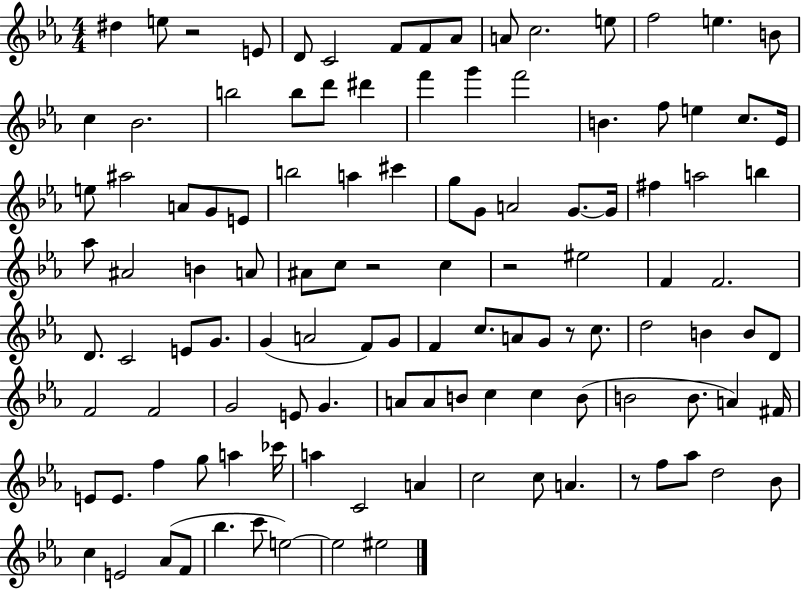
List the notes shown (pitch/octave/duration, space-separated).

D#5/q E5/e R/h E4/e D4/e C4/h F4/e F4/e Ab4/e A4/e C5/h. E5/e F5/h E5/q. B4/e C5/q Bb4/h. B5/h B5/e D6/e D#6/q F6/q G6/q F6/h B4/q. F5/e E5/q C5/e. Eb4/s E5/e A#5/h A4/e G4/e E4/e B5/h A5/q C#6/q G5/e G4/e A4/h G4/e. G4/s F#5/q A5/h B5/q Ab5/e A#4/h B4/q A4/e A#4/e C5/e R/h C5/q R/h E#5/h F4/q F4/h. D4/e. C4/h E4/e G4/e. G4/q A4/h F4/e G4/e F4/q C5/e. A4/e G4/e R/e C5/e. D5/h B4/q B4/e D4/e F4/h F4/h G4/h E4/e G4/q. A4/e A4/e B4/e C5/q C5/q B4/e B4/h B4/e. A4/q F#4/s E4/e E4/e. F5/q G5/e A5/q Cb6/s A5/q C4/h A4/q C5/h C5/e A4/q. R/e F5/e Ab5/e D5/h Bb4/e C5/q E4/h Ab4/e F4/e Bb5/q. C6/e E5/h E5/h E#5/h